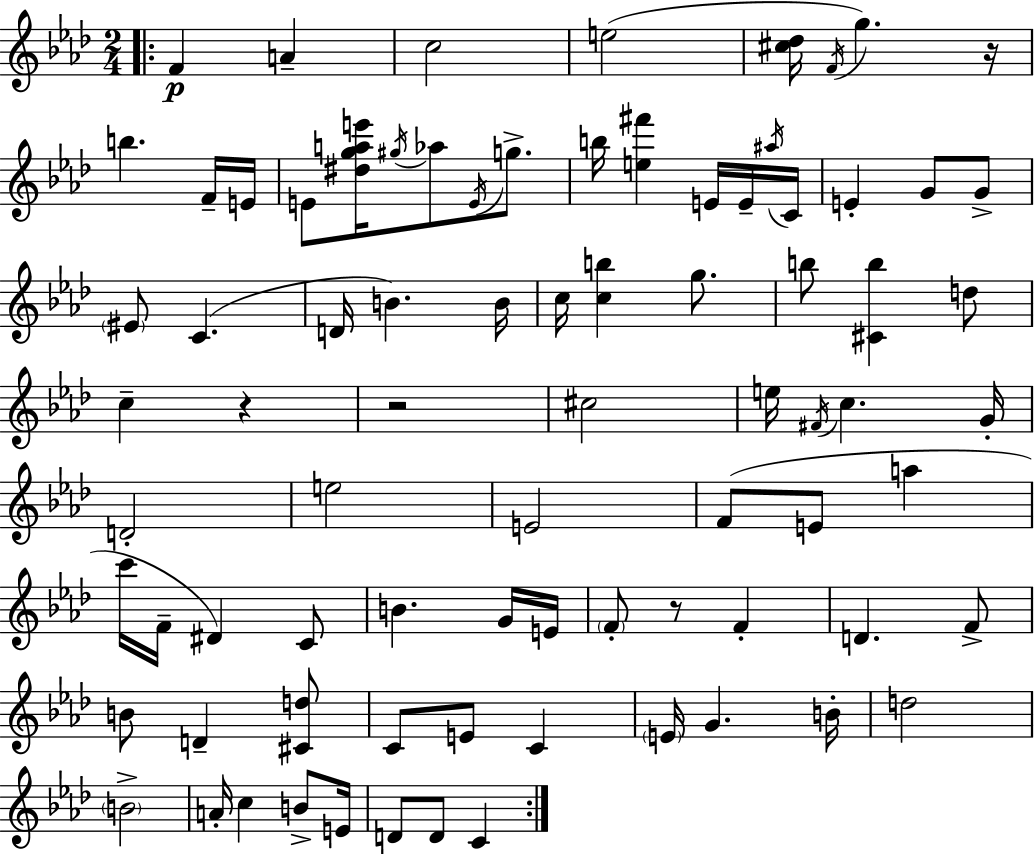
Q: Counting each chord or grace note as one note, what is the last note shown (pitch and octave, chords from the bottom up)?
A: C4